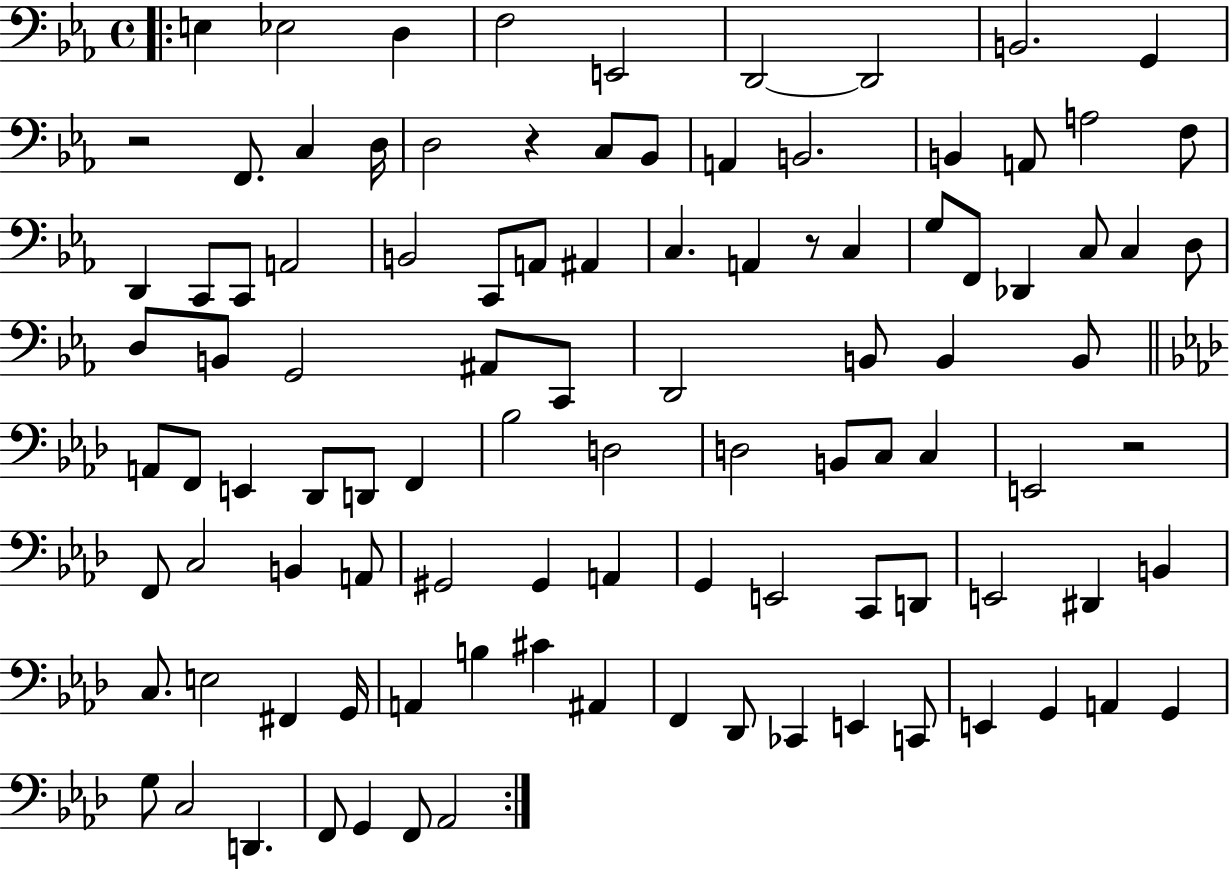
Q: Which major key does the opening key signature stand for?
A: Eb major